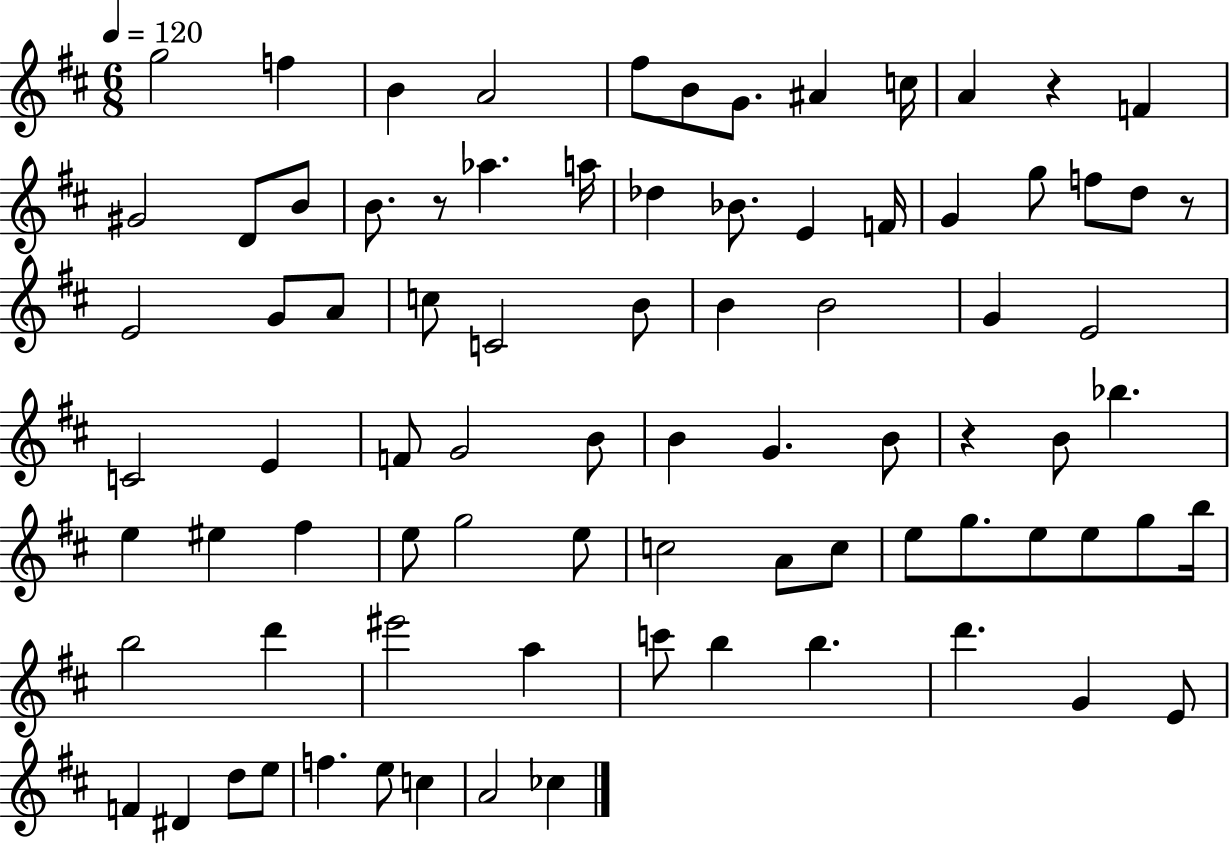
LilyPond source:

{
  \clef treble
  \numericTimeSignature
  \time 6/8
  \key d \major
  \tempo 4 = 120
  g''2 f''4 | b'4 a'2 | fis''8 b'8 g'8. ais'4 c''16 | a'4 r4 f'4 | \break gis'2 d'8 b'8 | b'8. r8 aes''4. a''16 | des''4 bes'8. e'4 f'16 | g'4 g''8 f''8 d''8 r8 | \break e'2 g'8 a'8 | c''8 c'2 b'8 | b'4 b'2 | g'4 e'2 | \break c'2 e'4 | f'8 g'2 b'8 | b'4 g'4. b'8 | r4 b'8 bes''4. | \break e''4 eis''4 fis''4 | e''8 g''2 e''8 | c''2 a'8 c''8 | e''8 g''8. e''8 e''8 g''8 b''16 | \break b''2 d'''4 | eis'''2 a''4 | c'''8 b''4 b''4. | d'''4. g'4 e'8 | \break f'4 dis'4 d''8 e''8 | f''4. e''8 c''4 | a'2 ces''4 | \bar "|."
}